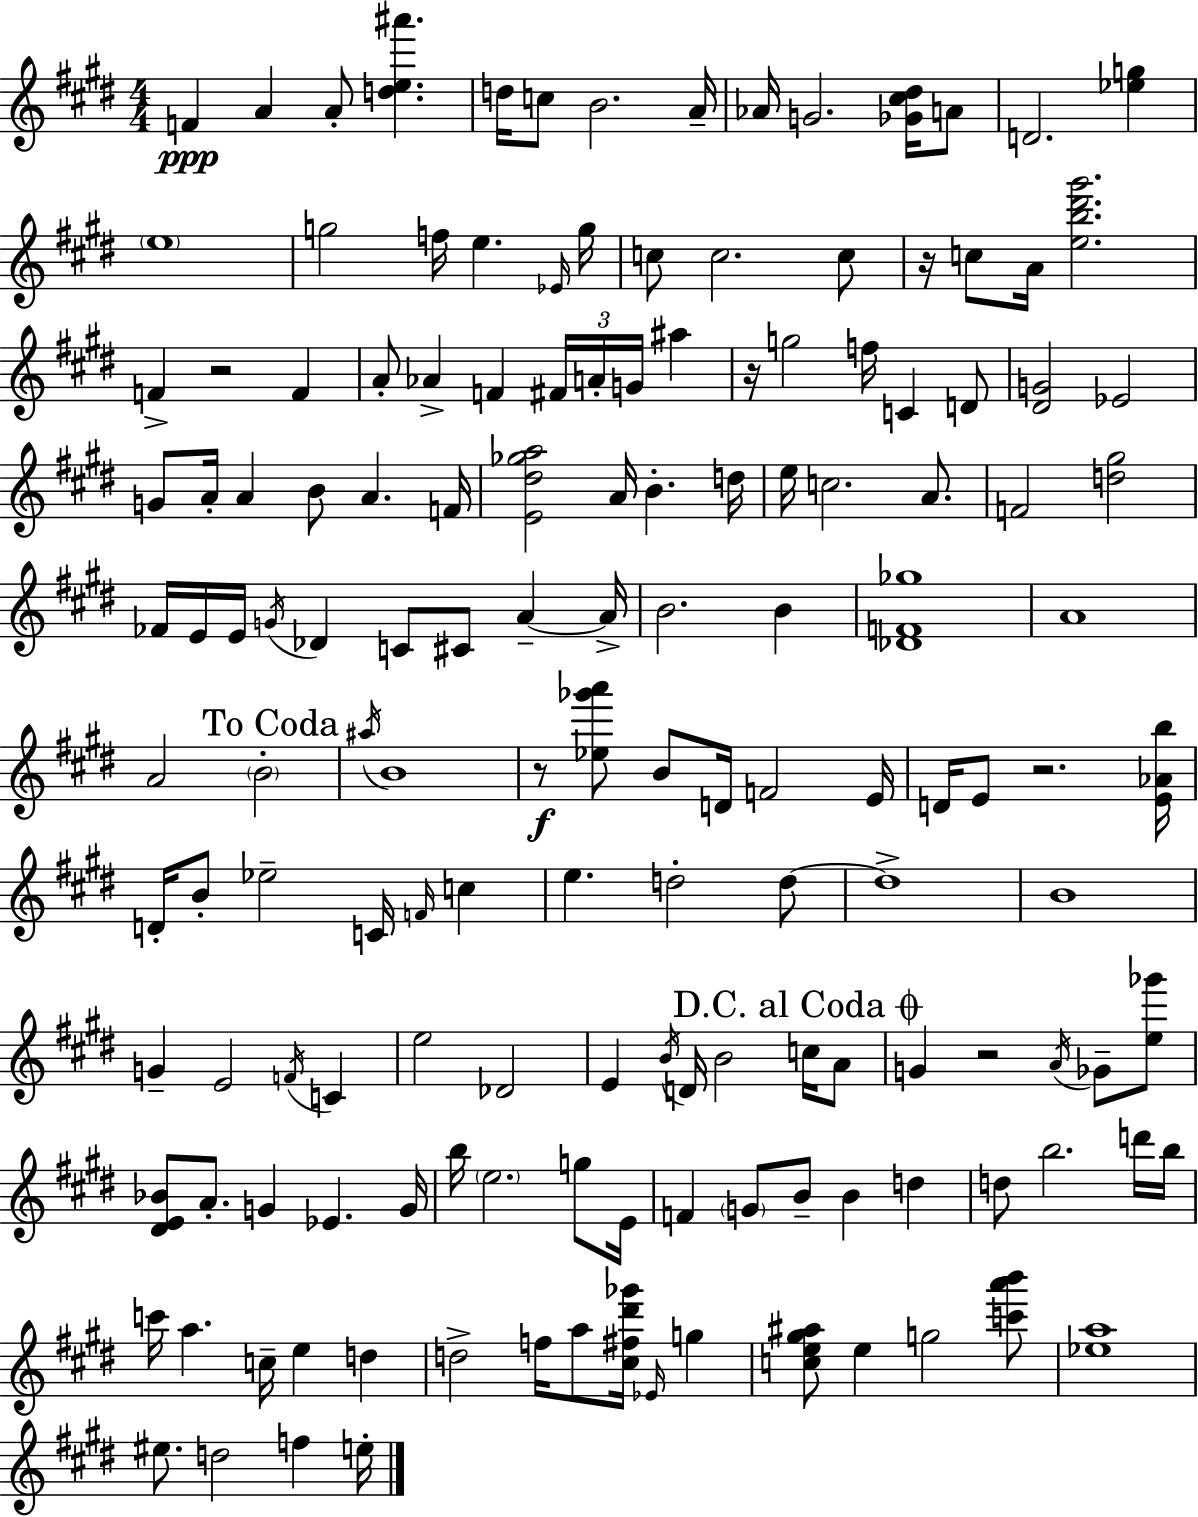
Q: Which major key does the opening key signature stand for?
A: E major